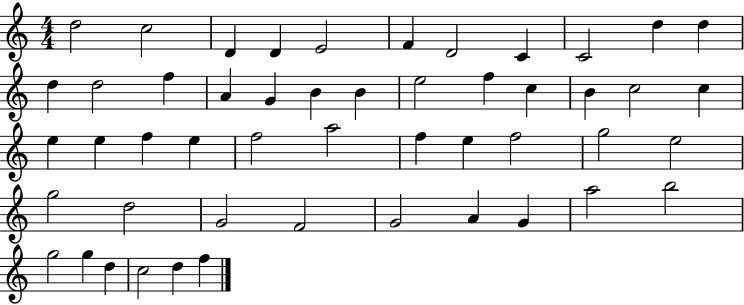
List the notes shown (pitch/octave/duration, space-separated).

D5/h C5/h D4/q D4/q E4/h F4/q D4/h C4/q C4/h D5/q D5/q D5/q D5/h F5/q A4/q G4/q B4/q B4/q E5/h F5/q C5/q B4/q C5/h C5/q E5/q E5/q F5/q E5/q F5/h A5/h F5/q E5/q F5/h G5/h E5/h G5/h D5/h G4/h F4/h G4/h A4/q G4/q A5/h B5/h G5/h G5/q D5/q C5/h D5/q F5/q